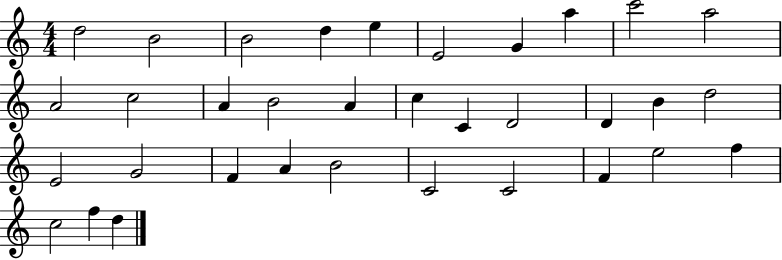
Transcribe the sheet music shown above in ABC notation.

X:1
T:
M:4/4
L:1/8
K:C
d4 B4 | B4 d2 e2 | E4 G2 a2 | c'4 a4 |
A4 c4 | A2 B4 A2 | c2 C2 D4 | D2 B2 d4 |
E4 G4 | F2 A2 B4 | C4 C4 | F2 e4 f2 |
c4 f2 d2 |]